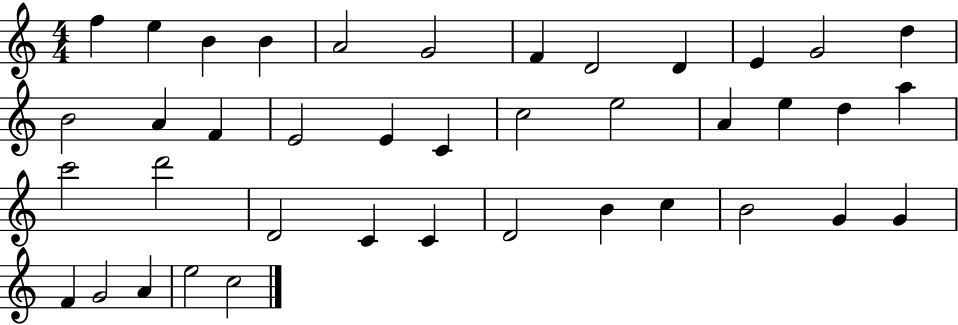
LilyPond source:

{
  \clef treble
  \numericTimeSignature
  \time 4/4
  \key c \major
  f''4 e''4 b'4 b'4 | a'2 g'2 | f'4 d'2 d'4 | e'4 g'2 d''4 | \break b'2 a'4 f'4 | e'2 e'4 c'4 | c''2 e''2 | a'4 e''4 d''4 a''4 | \break c'''2 d'''2 | d'2 c'4 c'4 | d'2 b'4 c''4 | b'2 g'4 g'4 | \break f'4 g'2 a'4 | e''2 c''2 | \bar "|."
}